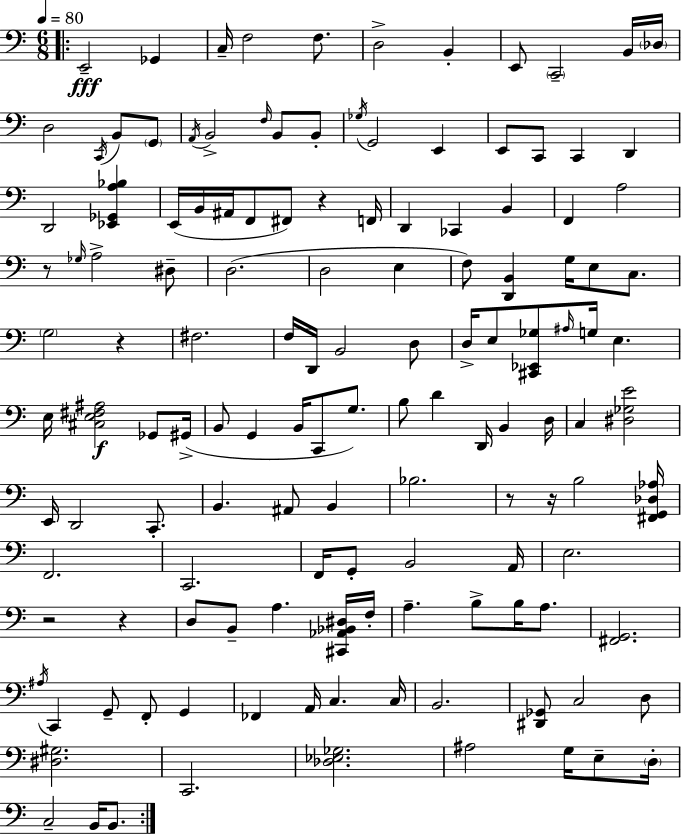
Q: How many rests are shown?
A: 7